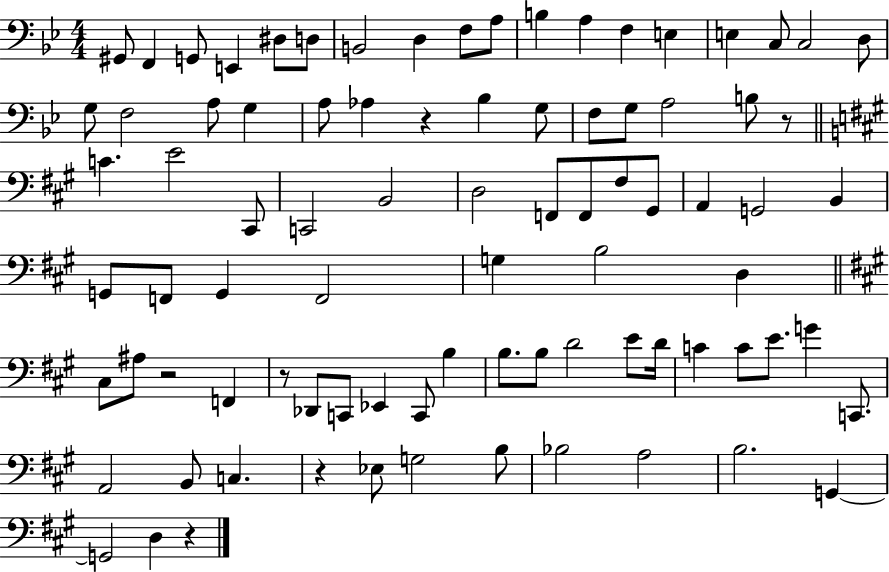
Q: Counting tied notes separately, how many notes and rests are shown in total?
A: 86